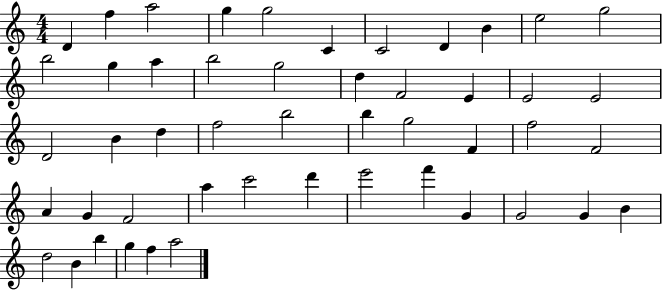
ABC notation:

X:1
T:
M:4/4
L:1/8
K:C
D2 f2 a4 | g2 g4 C2 | C4 D2 B2 | e4 g4 |
b4 g2 a2 | b4 g4 | d2 F4 E2 | E4 E4 |
D4 B2 d2 | f4 b4 | b2 g4 F2 | f4 F4 |
A2 G2 F4 | a2 c'4 d'2 | e'4 f'2 G2 | G4 G2 B2 |
d4 B2 b2 | g2 f2 a4 |]